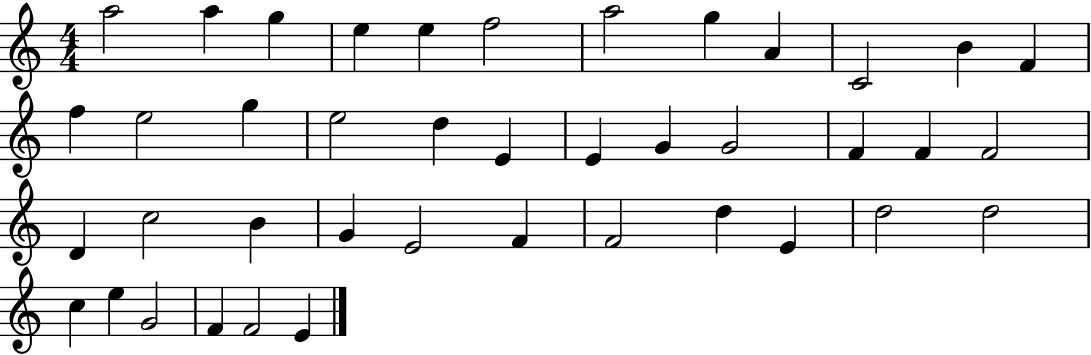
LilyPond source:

{
  \clef treble
  \numericTimeSignature
  \time 4/4
  \key c \major
  a''2 a''4 g''4 | e''4 e''4 f''2 | a''2 g''4 a'4 | c'2 b'4 f'4 | \break f''4 e''2 g''4 | e''2 d''4 e'4 | e'4 g'4 g'2 | f'4 f'4 f'2 | \break d'4 c''2 b'4 | g'4 e'2 f'4 | f'2 d''4 e'4 | d''2 d''2 | \break c''4 e''4 g'2 | f'4 f'2 e'4 | \bar "|."
}